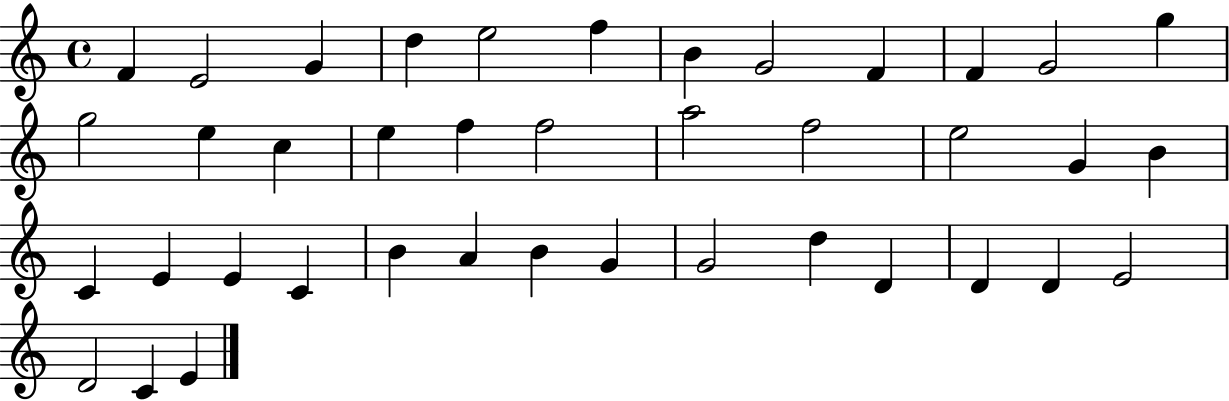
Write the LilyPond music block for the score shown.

{
  \clef treble
  \time 4/4
  \defaultTimeSignature
  \key c \major
  f'4 e'2 g'4 | d''4 e''2 f''4 | b'4 g'2 f'4 | f'4 g'2 g''4 | \break g''2 e''4 c''4 | e''4 f''4 f''2 | a''2 f''2 | e''2 g'4 b'4 | \break c'4 e'4 e'4 c'4 | b'4 a'4 b'4 g'4 | g'2 d''4 d'4 | d'4 d'4 e'2 | \break d'2 c'4 e'4 | \bar "|."
}